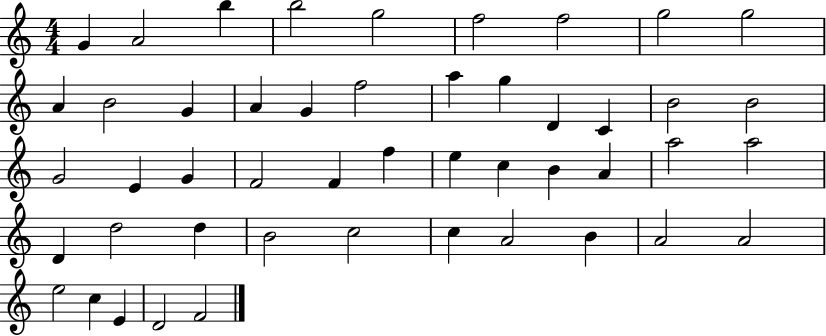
X:1
T:
M:4/4
L:1/8
K:C
G2 A4 b2 | b4 g4 | f4 f4 | g4 g4 |
A2 B4 G2 | A2 G2 f4 | a2 g2 D2 C2 | B4 B4 |
G4 E2 G2 | F4 F2 f2 | e2 c2 B2 A2 | a4 a4 |
D2 d4 d2 | B4 c4 | c2 A4 B2 | A4 A4 |
e4 c2 E2 | D4 F4 |]